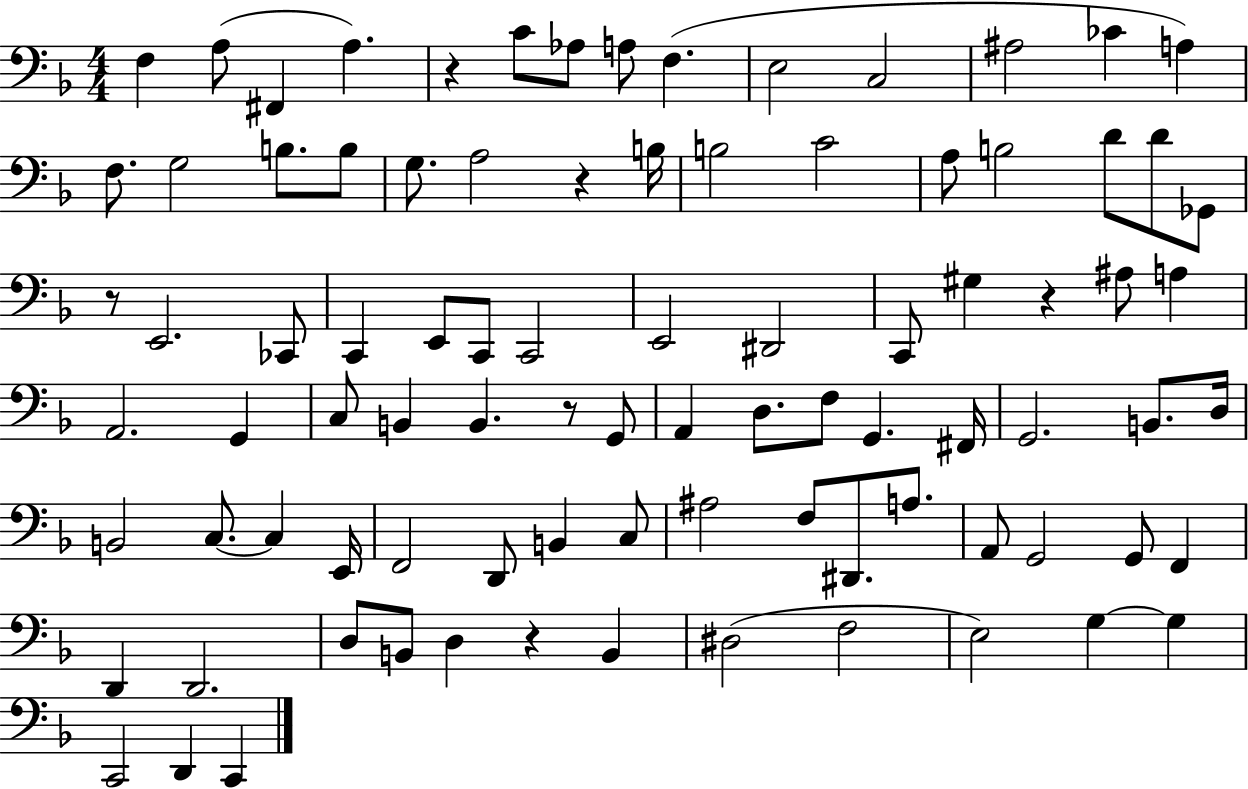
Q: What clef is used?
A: bass